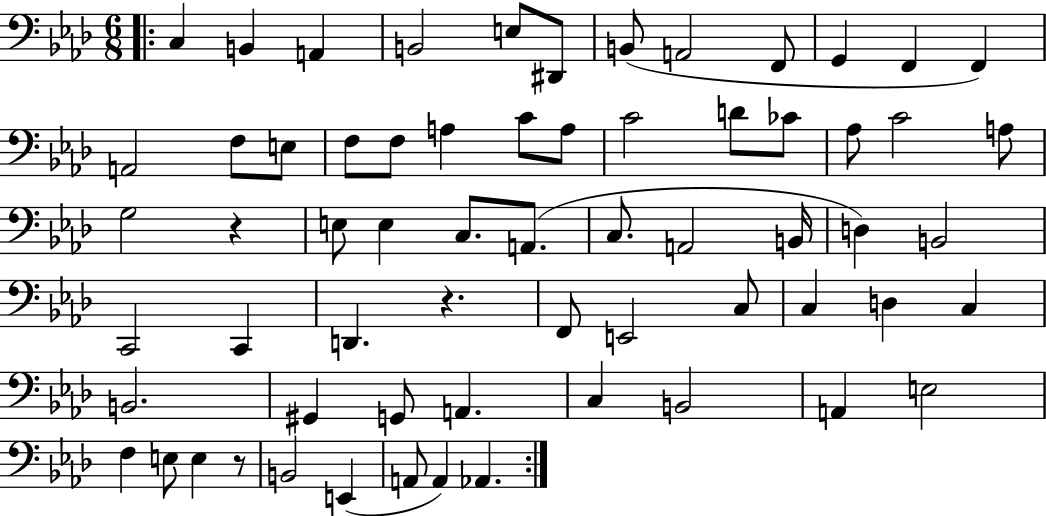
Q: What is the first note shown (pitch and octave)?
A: C3